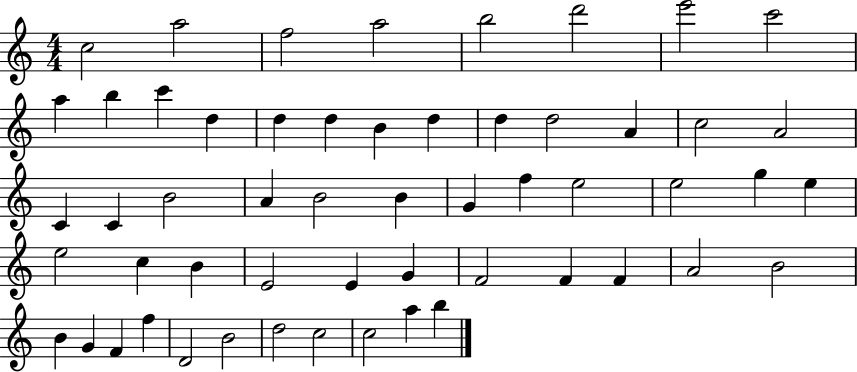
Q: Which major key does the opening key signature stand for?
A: C major